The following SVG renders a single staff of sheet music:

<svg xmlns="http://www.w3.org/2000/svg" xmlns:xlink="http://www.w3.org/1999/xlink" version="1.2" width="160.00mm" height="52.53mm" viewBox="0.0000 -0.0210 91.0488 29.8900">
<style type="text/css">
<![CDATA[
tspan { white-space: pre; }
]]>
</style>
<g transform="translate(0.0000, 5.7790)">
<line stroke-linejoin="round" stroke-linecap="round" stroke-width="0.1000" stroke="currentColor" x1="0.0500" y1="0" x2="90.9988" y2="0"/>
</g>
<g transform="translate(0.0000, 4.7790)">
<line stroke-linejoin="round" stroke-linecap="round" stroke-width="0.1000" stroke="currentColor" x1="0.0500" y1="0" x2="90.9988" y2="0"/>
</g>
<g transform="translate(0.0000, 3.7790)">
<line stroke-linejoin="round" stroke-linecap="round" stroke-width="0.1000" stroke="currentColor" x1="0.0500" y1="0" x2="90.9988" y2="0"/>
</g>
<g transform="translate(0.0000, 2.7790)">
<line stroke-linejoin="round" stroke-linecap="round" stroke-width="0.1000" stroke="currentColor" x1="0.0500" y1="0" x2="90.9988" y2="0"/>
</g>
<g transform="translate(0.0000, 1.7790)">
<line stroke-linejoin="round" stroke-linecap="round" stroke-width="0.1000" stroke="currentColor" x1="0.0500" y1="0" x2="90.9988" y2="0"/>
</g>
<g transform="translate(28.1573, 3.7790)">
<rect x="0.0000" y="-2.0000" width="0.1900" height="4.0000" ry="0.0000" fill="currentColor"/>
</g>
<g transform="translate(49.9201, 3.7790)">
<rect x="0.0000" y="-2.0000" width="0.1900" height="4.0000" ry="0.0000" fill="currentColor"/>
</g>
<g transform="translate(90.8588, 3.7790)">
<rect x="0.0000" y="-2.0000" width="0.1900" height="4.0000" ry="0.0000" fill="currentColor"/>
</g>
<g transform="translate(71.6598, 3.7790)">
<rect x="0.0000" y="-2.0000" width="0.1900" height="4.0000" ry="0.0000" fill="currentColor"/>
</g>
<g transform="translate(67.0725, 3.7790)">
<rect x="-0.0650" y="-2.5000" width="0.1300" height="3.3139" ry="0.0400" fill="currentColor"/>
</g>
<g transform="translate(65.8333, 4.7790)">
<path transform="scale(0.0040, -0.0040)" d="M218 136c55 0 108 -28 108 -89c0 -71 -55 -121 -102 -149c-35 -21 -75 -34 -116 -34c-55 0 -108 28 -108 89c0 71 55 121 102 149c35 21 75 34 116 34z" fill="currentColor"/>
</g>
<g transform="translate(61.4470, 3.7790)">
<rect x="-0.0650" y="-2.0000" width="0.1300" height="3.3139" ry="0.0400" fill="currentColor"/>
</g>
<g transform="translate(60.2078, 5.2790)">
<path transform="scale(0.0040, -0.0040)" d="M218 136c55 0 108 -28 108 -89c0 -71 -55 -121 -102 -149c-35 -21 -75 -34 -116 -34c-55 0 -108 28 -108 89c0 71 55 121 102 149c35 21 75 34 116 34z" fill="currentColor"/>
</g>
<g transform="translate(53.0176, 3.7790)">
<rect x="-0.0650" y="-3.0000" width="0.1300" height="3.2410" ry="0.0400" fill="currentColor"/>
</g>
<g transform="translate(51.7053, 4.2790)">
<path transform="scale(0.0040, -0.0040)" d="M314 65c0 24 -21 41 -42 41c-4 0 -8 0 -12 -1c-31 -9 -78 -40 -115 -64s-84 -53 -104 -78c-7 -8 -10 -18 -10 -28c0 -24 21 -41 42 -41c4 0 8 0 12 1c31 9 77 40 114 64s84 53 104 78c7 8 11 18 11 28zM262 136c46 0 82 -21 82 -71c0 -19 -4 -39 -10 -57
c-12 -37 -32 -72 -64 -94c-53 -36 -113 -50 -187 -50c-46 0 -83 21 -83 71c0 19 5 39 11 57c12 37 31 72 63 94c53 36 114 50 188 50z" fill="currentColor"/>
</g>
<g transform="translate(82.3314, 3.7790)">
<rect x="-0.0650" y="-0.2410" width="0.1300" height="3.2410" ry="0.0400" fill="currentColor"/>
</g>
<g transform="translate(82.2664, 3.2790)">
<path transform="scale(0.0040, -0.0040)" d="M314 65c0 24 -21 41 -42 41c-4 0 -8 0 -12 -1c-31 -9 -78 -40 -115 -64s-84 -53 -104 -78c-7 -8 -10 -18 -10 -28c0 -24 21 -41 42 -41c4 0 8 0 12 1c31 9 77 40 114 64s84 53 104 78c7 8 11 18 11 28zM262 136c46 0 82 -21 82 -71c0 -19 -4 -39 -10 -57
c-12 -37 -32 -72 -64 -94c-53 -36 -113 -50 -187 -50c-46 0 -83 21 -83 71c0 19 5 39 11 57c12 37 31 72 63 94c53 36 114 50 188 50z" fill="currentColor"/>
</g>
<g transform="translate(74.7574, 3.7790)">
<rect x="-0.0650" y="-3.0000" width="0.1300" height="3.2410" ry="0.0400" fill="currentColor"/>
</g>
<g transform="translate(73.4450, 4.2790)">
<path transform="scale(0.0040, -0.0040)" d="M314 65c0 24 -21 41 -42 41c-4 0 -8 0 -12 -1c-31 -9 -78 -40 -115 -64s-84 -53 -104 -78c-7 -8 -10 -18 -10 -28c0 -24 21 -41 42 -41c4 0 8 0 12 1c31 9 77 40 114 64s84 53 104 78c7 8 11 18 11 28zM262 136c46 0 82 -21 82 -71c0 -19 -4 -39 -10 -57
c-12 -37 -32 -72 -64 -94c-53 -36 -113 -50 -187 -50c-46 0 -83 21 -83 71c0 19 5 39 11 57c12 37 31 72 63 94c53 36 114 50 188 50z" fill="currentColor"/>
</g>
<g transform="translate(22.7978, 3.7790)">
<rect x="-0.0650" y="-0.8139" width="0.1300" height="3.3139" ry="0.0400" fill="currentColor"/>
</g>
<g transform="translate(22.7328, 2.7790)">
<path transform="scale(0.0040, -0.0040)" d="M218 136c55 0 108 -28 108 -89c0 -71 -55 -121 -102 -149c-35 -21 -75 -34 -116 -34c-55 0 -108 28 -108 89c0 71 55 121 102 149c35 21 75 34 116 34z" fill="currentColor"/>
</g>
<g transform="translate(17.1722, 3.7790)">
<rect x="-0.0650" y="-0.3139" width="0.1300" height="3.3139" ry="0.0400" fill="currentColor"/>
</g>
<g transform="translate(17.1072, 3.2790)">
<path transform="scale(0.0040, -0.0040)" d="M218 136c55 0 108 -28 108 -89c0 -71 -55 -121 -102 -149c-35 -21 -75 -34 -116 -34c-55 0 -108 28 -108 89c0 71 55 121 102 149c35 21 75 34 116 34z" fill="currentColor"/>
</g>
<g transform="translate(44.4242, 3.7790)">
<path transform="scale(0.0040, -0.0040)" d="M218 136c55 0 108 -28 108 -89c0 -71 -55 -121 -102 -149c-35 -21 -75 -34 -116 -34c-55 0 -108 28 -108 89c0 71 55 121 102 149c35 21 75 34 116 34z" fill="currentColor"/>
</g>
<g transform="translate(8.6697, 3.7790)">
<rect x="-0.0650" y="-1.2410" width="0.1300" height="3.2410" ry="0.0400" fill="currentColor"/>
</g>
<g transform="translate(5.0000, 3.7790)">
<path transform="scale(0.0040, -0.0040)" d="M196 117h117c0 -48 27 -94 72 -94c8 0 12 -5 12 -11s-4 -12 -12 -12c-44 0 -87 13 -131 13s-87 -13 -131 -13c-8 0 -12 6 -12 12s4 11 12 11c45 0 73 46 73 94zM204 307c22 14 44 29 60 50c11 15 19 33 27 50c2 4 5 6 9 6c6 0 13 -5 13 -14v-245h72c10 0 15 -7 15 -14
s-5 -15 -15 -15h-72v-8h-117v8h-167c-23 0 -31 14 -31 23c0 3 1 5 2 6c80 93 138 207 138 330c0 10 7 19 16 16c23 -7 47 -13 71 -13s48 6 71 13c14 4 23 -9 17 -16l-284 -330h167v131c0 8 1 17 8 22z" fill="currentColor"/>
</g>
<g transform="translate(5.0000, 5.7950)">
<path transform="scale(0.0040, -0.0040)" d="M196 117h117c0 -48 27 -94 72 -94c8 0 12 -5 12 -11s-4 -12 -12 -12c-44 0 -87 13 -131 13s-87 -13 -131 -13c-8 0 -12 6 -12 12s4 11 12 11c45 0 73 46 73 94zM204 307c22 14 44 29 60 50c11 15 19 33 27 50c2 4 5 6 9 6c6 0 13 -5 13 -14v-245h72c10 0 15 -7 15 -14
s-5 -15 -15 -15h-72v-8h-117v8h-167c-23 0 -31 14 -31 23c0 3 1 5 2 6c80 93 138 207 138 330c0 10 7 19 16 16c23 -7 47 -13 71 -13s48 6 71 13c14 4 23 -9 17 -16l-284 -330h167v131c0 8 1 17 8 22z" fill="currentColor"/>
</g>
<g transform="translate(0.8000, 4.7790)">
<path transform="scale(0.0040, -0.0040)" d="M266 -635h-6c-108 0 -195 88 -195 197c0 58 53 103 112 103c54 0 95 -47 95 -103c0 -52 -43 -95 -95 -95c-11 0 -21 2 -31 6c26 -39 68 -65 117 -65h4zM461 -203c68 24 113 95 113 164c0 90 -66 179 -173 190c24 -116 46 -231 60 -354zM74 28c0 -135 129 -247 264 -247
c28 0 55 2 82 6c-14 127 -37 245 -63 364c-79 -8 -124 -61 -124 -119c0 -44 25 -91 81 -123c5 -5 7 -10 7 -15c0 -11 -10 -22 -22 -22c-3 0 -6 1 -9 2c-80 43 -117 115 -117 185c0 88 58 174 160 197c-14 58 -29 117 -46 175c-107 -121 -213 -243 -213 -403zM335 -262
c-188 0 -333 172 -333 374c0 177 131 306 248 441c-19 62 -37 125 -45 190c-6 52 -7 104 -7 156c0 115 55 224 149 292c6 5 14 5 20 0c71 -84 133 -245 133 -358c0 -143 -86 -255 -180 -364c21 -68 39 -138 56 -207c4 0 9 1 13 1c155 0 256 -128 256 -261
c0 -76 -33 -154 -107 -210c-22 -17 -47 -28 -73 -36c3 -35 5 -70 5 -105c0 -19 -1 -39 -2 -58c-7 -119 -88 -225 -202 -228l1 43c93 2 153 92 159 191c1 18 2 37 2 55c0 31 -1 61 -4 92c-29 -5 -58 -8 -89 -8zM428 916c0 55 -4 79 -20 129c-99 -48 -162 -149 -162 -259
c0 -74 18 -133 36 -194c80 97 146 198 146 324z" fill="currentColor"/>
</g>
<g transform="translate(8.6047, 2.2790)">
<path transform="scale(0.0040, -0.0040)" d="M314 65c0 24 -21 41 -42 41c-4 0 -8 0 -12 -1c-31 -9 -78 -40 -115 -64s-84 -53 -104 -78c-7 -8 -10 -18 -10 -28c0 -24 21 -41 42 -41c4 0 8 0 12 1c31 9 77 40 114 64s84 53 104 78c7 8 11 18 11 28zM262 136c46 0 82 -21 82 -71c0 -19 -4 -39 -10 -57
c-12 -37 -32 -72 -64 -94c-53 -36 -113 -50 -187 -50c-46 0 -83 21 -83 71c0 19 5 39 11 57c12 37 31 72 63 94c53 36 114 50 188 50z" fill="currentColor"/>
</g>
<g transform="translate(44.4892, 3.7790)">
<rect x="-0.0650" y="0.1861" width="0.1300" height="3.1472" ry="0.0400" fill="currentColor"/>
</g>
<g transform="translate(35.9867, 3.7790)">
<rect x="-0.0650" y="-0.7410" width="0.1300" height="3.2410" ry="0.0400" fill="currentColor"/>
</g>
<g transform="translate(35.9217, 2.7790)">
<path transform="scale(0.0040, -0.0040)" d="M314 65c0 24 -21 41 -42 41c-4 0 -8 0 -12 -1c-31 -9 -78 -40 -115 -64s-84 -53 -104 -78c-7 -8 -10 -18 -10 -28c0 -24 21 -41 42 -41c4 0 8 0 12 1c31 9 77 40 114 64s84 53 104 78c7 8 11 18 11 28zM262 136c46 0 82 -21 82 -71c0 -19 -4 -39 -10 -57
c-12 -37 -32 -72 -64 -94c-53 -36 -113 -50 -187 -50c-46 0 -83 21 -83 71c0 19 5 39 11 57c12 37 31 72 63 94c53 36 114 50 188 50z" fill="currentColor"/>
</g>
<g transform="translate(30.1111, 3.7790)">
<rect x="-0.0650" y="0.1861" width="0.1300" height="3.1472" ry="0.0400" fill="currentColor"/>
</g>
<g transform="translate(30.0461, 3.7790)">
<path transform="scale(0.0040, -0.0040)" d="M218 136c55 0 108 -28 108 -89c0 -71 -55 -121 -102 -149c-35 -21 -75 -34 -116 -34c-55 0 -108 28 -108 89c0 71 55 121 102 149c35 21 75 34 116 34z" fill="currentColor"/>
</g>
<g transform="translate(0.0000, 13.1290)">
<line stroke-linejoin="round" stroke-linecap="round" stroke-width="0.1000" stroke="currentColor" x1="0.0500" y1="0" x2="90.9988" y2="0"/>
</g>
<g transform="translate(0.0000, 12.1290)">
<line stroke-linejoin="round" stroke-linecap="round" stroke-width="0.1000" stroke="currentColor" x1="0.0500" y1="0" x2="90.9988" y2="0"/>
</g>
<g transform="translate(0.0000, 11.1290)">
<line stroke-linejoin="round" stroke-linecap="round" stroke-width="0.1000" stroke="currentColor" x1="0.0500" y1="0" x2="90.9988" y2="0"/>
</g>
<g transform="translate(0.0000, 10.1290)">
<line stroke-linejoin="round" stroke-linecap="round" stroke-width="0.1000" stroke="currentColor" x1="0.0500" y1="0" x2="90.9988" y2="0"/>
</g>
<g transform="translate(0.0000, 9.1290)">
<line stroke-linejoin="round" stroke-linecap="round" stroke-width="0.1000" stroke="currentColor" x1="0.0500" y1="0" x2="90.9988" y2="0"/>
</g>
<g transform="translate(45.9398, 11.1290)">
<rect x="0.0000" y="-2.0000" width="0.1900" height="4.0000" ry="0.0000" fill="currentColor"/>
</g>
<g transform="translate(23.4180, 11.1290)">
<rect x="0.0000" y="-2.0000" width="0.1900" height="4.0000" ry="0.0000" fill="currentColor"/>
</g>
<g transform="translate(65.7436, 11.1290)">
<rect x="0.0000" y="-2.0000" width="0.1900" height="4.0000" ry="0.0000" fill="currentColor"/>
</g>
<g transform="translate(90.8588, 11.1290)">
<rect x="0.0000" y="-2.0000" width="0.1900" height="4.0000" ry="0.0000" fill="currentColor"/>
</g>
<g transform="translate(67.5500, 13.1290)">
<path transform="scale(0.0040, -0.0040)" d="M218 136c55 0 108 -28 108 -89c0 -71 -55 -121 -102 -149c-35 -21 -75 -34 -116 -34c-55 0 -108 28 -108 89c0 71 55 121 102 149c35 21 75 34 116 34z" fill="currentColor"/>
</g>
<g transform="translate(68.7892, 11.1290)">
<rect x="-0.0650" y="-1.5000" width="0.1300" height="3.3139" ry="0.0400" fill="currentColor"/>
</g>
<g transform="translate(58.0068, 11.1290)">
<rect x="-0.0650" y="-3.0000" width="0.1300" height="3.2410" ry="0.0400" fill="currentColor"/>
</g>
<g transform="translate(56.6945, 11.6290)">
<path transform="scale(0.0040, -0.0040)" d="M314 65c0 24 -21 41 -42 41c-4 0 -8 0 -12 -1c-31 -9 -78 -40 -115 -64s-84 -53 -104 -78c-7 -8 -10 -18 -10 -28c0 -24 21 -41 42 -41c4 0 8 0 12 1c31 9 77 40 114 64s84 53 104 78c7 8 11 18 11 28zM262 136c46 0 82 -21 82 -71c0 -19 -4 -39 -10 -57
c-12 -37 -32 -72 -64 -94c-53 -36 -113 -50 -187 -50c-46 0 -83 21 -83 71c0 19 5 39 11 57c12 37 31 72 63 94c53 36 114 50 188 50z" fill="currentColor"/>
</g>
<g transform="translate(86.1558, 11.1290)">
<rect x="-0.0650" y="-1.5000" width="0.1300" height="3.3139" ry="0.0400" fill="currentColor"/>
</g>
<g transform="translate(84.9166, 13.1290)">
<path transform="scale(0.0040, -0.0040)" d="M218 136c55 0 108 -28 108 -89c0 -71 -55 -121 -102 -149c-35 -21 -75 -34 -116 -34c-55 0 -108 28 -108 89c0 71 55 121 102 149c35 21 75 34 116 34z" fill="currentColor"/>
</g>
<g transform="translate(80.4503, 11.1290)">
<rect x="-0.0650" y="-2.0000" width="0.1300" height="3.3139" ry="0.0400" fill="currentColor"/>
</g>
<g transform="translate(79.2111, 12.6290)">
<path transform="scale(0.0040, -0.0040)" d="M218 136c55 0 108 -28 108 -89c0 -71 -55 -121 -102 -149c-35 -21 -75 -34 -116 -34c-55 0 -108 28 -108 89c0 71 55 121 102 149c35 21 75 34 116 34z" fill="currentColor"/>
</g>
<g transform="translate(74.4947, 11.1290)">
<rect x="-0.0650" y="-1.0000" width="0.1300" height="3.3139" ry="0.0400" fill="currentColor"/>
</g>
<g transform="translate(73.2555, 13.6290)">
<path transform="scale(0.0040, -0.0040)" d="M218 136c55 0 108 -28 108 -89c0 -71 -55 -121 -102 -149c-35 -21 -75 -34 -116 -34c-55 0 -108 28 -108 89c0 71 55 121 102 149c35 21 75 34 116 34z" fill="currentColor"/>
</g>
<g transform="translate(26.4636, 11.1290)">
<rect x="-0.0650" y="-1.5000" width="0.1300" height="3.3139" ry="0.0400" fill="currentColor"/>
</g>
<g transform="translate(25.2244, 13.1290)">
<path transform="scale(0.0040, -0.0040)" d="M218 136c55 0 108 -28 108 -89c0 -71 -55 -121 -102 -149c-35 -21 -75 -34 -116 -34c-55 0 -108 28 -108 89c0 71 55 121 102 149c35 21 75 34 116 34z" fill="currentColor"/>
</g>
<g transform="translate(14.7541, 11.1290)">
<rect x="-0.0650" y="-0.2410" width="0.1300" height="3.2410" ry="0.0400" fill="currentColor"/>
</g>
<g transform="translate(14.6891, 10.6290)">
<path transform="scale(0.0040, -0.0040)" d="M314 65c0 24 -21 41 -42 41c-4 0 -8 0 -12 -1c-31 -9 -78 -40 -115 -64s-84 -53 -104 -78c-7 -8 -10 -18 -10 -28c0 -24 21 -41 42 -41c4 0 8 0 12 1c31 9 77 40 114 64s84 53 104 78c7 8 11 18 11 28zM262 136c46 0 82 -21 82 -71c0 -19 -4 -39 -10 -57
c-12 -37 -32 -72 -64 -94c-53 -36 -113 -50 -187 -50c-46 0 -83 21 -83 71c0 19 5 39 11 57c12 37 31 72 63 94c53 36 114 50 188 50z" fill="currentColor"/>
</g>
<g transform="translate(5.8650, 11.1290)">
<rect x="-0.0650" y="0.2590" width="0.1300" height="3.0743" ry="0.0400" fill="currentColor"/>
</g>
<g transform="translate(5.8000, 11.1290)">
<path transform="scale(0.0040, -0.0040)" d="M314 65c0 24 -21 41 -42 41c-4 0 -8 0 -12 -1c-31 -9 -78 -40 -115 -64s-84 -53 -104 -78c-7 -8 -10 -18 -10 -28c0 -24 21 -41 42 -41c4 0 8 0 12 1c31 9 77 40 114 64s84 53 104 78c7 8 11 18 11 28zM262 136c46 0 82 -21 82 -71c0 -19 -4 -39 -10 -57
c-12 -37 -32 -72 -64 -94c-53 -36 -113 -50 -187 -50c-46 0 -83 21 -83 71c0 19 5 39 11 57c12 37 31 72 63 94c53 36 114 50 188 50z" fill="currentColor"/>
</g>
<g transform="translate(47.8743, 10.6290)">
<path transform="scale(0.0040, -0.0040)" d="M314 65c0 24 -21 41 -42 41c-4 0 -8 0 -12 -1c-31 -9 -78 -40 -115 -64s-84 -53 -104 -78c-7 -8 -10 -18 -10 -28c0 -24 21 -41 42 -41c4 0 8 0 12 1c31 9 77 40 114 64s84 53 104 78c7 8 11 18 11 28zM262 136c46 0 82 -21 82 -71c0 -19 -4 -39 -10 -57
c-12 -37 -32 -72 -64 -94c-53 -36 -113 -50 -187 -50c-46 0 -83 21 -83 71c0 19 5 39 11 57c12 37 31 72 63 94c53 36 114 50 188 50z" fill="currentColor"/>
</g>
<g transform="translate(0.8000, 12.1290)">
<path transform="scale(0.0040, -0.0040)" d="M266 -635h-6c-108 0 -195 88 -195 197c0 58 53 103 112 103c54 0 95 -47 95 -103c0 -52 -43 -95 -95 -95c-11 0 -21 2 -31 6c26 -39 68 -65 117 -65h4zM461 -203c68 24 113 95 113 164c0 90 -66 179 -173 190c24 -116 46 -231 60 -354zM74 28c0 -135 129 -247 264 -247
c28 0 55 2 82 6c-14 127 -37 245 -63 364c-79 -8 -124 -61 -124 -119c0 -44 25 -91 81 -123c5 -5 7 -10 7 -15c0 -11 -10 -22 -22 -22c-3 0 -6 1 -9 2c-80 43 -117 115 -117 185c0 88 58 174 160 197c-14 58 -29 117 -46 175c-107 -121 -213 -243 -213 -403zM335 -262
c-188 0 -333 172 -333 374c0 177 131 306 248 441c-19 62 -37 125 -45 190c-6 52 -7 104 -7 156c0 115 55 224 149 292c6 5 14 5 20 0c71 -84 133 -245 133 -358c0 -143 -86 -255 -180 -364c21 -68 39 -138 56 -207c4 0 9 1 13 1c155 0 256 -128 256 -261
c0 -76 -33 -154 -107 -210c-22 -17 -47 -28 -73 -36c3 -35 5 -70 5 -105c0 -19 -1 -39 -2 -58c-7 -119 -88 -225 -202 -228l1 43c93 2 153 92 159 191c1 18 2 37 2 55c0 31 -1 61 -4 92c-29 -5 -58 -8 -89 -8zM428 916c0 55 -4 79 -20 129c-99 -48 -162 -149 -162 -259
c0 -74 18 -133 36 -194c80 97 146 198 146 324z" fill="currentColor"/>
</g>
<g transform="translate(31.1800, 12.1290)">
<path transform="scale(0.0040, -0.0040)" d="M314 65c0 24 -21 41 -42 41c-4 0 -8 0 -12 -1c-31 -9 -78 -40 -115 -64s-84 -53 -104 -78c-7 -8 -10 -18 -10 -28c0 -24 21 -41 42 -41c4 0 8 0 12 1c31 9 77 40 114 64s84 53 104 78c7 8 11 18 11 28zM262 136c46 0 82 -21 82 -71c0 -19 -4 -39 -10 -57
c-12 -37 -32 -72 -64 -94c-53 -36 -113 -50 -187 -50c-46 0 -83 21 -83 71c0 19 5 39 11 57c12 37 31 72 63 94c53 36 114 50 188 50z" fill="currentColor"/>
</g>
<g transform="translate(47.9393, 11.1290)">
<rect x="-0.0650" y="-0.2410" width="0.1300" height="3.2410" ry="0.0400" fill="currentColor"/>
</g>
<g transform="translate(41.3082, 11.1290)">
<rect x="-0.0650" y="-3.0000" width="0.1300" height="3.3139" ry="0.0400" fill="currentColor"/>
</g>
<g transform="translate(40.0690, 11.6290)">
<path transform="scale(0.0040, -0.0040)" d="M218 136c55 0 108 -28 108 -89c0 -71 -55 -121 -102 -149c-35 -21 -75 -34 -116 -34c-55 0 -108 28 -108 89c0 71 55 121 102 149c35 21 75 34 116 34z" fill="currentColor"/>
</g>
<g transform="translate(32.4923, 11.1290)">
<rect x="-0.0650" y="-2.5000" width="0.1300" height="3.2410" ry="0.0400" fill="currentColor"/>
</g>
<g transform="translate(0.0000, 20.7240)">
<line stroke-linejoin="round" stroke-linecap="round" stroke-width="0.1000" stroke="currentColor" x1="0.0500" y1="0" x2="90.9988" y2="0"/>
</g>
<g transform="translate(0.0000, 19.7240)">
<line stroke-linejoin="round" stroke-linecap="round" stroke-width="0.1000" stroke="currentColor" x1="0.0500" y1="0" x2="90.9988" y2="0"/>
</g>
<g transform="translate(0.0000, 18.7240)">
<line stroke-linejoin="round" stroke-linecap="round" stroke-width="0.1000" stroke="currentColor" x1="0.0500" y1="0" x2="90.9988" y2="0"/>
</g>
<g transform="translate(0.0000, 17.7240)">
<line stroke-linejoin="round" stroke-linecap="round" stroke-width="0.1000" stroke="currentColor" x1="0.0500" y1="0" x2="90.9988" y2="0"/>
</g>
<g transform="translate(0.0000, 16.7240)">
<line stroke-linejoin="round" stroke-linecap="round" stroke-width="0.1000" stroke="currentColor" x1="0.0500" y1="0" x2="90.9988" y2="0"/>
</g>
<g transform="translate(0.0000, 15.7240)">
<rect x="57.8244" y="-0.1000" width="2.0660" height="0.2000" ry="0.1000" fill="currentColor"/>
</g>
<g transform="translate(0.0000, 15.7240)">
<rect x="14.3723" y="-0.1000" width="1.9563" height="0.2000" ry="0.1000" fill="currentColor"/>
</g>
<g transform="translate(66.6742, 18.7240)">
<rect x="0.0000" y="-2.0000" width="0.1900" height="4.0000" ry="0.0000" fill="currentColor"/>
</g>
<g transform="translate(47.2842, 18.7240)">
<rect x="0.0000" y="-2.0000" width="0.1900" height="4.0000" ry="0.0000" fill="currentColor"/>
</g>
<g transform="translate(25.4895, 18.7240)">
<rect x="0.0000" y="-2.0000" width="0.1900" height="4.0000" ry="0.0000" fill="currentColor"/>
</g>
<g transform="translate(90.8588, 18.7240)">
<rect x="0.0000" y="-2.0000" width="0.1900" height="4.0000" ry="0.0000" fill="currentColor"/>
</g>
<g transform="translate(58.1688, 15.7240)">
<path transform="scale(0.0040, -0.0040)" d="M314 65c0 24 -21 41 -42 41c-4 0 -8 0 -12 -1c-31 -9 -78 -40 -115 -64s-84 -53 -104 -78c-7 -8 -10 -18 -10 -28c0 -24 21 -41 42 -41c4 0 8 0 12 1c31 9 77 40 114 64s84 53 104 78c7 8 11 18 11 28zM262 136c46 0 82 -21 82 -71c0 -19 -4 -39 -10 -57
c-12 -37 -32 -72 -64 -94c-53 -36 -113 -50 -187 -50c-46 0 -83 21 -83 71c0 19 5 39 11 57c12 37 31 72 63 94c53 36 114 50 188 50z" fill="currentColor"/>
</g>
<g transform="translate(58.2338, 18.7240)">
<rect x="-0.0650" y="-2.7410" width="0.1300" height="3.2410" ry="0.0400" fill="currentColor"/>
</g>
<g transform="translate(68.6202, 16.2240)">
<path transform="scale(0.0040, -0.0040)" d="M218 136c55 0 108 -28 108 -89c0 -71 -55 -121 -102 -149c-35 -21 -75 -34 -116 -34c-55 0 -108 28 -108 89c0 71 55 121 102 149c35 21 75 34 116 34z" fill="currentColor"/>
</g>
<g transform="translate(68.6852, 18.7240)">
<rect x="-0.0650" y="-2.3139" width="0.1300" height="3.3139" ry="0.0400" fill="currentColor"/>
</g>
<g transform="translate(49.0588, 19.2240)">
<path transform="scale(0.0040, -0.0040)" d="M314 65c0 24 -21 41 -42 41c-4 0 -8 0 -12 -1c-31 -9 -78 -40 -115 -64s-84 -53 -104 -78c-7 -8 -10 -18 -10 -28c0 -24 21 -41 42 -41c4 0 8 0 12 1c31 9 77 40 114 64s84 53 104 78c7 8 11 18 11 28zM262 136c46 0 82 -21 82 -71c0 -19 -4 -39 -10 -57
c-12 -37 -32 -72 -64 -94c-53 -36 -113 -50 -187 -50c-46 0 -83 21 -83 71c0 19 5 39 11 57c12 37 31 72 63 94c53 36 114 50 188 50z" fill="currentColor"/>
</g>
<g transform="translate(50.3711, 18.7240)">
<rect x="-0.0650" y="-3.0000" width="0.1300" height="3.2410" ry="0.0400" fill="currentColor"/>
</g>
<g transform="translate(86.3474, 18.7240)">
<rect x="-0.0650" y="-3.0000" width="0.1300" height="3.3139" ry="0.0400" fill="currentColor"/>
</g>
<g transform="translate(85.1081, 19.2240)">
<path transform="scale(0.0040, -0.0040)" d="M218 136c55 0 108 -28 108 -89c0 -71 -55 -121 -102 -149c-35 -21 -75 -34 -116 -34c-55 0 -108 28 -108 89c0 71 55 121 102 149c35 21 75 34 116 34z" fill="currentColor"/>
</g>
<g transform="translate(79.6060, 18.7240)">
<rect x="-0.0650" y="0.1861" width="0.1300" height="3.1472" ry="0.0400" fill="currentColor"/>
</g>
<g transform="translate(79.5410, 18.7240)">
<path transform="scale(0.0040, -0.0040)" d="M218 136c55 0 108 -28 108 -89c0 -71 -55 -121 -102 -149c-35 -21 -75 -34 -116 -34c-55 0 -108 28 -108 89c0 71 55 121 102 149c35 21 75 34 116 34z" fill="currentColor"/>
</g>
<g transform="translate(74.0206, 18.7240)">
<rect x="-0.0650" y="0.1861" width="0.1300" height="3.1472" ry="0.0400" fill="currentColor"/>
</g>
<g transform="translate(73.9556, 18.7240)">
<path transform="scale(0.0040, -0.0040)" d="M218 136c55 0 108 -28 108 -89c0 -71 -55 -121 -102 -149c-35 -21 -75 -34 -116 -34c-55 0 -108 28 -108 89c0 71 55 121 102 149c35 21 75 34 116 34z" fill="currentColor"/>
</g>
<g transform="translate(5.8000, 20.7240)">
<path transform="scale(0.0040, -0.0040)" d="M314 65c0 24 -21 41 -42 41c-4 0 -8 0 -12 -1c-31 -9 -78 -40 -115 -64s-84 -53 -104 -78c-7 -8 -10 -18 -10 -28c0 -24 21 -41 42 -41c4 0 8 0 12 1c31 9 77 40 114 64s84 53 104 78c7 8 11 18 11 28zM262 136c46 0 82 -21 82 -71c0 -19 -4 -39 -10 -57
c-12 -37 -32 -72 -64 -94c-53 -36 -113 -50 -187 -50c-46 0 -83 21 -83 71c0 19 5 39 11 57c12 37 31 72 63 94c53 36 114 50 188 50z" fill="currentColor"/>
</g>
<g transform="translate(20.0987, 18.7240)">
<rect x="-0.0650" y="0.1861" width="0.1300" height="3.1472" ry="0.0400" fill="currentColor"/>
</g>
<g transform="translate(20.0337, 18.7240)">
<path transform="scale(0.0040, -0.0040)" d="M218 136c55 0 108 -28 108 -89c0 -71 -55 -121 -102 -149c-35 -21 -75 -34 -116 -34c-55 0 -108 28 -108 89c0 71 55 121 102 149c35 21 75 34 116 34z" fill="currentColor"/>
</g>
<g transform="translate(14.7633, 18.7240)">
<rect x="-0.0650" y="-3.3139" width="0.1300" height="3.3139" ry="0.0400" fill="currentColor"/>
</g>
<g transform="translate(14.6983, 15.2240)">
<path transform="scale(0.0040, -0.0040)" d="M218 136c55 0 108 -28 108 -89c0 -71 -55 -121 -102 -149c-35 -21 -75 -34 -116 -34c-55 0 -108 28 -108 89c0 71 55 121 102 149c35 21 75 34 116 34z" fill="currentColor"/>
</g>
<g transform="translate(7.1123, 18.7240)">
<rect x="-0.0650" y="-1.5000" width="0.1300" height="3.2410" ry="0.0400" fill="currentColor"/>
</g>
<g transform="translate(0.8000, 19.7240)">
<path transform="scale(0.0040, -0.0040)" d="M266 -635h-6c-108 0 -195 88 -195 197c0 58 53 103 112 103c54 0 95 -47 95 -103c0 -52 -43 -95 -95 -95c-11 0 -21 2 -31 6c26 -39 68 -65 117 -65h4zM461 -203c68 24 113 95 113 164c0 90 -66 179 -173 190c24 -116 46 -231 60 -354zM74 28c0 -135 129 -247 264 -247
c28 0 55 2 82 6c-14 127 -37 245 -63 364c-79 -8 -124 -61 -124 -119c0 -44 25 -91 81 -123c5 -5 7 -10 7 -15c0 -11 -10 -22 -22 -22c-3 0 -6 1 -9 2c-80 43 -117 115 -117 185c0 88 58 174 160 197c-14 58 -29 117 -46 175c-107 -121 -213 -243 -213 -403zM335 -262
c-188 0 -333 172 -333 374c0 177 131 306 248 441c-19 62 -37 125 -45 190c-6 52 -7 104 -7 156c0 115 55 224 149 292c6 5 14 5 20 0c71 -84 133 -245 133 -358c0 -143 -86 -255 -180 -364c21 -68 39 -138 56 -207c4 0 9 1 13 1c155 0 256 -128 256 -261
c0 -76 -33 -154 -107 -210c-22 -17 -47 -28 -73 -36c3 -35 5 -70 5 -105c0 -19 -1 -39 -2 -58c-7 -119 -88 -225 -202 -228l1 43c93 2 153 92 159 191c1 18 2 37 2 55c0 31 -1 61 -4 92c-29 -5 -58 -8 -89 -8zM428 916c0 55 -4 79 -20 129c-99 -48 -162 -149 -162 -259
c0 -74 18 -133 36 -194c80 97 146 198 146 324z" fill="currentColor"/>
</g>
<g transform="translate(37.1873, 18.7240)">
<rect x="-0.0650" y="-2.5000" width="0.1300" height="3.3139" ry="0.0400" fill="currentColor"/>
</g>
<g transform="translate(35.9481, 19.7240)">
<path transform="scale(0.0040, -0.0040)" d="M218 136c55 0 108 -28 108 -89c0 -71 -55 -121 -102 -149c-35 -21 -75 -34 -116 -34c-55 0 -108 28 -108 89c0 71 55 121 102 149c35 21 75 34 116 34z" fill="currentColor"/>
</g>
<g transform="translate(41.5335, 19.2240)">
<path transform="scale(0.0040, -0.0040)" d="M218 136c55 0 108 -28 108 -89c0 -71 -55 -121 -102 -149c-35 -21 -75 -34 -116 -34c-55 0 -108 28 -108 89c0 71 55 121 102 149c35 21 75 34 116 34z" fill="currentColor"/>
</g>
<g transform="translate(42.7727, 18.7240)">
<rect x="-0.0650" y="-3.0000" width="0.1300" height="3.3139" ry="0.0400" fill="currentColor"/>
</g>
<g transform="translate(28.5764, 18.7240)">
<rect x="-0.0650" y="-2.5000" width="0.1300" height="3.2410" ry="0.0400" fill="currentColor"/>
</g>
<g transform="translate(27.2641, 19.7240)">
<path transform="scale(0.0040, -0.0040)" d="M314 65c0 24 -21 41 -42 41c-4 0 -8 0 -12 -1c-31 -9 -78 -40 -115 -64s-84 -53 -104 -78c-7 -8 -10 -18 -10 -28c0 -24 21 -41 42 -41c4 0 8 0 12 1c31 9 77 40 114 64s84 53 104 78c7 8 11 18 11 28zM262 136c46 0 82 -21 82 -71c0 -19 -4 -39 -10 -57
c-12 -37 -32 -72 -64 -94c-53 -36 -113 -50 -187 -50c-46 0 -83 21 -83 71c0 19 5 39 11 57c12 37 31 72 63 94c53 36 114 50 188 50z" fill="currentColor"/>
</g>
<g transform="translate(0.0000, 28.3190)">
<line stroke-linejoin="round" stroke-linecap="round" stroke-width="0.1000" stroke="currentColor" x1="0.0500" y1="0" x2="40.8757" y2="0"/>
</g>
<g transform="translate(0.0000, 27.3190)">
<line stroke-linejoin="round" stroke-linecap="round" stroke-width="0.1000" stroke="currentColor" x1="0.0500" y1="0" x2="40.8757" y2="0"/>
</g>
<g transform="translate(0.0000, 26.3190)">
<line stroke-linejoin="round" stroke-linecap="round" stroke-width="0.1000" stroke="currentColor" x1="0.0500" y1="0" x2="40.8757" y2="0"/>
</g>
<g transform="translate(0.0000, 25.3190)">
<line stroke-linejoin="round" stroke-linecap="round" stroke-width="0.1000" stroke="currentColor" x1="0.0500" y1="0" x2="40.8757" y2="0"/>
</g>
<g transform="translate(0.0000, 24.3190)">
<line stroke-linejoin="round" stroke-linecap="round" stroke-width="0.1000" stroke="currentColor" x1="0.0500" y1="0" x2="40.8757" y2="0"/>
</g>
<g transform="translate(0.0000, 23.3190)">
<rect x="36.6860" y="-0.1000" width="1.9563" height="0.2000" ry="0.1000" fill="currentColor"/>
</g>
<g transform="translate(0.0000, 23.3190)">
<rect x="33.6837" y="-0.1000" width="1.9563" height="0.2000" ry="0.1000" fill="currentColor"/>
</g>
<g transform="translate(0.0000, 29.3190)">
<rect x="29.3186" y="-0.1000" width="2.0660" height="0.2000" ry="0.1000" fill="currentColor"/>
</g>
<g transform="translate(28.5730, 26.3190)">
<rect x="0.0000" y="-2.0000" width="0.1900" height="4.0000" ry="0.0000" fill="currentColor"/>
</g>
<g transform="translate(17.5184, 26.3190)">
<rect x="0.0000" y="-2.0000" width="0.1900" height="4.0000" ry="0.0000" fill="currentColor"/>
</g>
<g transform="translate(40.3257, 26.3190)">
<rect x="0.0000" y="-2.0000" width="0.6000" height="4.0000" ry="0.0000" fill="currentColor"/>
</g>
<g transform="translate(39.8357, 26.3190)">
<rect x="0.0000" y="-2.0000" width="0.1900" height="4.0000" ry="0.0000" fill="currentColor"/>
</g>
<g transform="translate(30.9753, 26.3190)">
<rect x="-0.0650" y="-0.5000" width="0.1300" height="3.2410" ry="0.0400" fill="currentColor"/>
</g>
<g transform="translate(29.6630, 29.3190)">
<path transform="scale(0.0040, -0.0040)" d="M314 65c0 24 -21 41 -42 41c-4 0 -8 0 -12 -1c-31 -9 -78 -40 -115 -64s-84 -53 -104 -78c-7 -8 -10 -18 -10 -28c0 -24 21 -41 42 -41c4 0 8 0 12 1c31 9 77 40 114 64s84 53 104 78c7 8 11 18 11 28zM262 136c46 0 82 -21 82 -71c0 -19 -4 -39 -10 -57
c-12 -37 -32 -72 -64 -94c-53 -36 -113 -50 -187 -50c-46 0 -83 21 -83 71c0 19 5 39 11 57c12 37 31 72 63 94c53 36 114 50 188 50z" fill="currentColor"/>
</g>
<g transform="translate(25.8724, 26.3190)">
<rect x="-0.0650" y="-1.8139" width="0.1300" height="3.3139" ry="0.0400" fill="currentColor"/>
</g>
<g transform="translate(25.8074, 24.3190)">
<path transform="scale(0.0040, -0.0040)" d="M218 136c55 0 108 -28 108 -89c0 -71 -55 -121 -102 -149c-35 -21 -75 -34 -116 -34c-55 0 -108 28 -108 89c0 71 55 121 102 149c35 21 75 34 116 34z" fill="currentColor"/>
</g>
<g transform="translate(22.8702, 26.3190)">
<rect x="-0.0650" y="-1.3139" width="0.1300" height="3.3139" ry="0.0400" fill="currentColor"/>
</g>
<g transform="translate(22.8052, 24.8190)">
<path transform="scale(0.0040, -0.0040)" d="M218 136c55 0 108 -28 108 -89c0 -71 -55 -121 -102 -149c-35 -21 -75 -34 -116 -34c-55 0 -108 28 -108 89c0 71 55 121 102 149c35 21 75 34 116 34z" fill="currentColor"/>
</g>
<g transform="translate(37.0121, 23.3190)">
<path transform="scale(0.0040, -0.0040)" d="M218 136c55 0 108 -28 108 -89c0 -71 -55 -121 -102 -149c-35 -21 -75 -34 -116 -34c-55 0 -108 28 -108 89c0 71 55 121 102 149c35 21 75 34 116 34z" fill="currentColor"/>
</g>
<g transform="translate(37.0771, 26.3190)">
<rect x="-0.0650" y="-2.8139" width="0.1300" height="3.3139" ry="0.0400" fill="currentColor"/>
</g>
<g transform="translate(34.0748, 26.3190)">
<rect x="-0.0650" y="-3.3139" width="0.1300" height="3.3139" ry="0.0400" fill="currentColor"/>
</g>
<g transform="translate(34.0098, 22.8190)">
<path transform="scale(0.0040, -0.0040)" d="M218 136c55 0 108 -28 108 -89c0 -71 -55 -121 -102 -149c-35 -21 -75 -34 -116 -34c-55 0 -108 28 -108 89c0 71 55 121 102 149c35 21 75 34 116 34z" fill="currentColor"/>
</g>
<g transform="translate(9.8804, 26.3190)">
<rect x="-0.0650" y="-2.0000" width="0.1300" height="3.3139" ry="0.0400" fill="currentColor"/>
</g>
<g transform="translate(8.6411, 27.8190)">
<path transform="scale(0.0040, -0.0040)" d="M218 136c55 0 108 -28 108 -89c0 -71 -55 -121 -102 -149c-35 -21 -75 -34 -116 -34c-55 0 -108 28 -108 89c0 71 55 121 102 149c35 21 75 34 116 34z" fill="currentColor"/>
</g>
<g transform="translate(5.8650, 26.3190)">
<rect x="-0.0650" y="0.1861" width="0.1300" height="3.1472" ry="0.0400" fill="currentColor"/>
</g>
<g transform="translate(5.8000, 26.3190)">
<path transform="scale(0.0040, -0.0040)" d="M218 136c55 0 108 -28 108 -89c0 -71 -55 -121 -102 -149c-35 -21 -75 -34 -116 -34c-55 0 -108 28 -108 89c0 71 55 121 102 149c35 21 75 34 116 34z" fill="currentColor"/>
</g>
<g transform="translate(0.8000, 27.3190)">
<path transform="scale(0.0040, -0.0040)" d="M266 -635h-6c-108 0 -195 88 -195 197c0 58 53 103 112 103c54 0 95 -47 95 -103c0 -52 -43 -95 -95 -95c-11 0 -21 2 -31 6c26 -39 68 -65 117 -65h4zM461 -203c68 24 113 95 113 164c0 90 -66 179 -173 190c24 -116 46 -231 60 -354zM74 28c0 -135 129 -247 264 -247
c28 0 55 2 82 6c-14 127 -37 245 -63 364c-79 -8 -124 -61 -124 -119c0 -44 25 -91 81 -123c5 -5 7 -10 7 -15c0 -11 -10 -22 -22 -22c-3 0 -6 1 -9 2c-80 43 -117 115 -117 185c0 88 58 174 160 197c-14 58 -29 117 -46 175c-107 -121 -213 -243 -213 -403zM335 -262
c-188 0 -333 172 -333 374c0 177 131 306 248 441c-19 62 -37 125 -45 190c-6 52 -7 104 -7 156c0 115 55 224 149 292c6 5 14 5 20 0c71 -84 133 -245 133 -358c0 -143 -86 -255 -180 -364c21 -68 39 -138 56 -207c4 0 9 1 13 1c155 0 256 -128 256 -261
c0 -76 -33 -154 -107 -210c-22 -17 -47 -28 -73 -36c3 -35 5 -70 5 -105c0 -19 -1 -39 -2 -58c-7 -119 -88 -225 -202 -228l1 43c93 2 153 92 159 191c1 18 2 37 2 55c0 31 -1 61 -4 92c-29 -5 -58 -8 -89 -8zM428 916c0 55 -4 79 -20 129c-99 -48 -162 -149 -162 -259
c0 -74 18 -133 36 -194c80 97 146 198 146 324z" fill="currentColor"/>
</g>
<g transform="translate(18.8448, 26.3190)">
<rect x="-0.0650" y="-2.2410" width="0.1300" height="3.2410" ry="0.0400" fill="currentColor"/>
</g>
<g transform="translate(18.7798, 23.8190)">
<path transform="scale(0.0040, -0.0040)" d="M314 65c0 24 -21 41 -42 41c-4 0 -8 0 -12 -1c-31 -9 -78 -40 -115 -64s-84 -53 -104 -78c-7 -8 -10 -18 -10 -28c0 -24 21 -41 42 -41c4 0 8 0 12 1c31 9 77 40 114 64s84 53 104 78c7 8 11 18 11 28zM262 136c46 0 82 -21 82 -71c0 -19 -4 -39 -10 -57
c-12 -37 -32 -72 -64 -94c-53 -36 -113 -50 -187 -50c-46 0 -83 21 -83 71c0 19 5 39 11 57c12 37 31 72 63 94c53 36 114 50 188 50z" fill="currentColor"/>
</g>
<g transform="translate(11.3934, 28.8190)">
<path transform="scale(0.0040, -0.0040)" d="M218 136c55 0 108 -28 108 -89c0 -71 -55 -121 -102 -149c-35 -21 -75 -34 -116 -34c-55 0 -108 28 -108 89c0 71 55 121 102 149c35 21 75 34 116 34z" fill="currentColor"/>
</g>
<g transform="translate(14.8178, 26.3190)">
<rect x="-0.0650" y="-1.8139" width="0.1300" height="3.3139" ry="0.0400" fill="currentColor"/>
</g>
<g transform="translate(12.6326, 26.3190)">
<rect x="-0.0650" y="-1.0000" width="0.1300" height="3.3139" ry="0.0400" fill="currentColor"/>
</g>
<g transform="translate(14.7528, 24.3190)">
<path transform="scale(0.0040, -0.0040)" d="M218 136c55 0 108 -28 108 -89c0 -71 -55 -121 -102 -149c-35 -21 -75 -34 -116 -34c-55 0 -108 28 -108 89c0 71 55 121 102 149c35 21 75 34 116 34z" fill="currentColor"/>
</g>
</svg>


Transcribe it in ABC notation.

X:1
T:
M:4/4
L:1/8
K:C
e4 c2 d2 | B2 d4 B2 | A4 F2 G2 | A4 c4 |
B4 c4 | E2 G4 A2 | c4 A4 | E2 D2 F2 E2 |
E4 b2 B2 | G4 G2 A2 | A4 a4 | g2 B2 B2 A2 |
B2 F2 D2 f2 | g4 e2 f2 | C4 b2 a2 |]